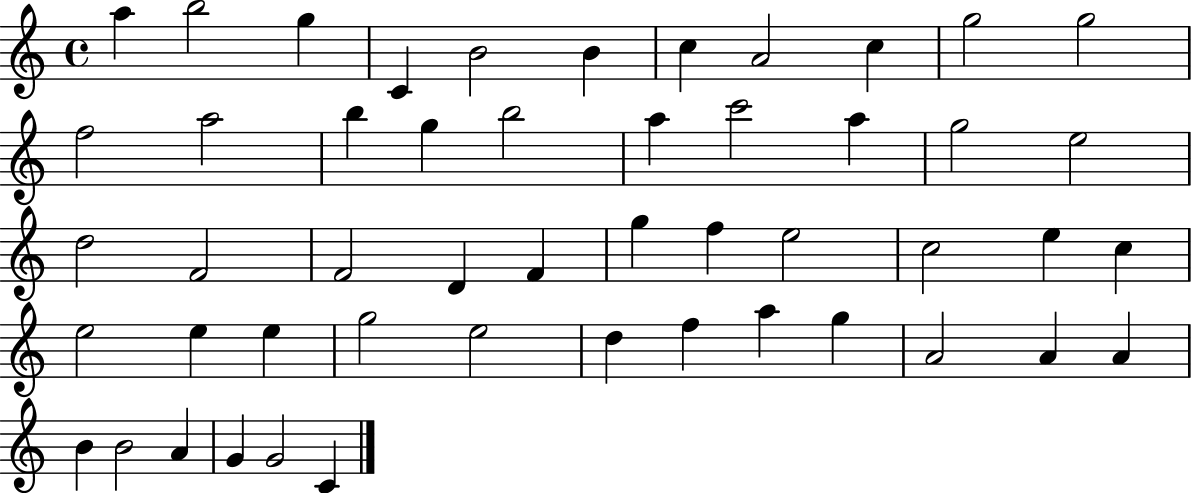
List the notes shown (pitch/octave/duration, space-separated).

A5/q B5/h G5/q C4/q B4/h B4/q C5/q A4/h C5/q G5/h G5/h F5/h A5/h B5/q G5/q B5/h A5/q C6/h A5/q G5/h E5/h D5/h F4/h F4/h D4/q F4/q G5/q F5/q E5/h C5/h E5/q C5/q E5/h E5/q E5/q G5/h E5/h D5/q F5/q A5/q G5/q A4/h A4/q A4/q B4/q B4/h A4/q G4/q G4/h C4/q